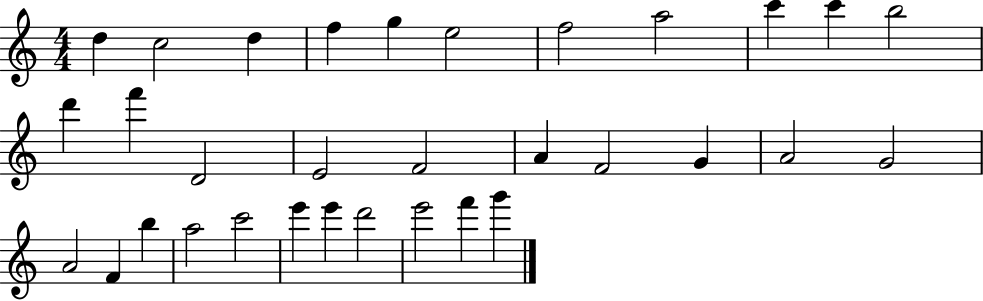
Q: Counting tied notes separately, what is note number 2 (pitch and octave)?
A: C5